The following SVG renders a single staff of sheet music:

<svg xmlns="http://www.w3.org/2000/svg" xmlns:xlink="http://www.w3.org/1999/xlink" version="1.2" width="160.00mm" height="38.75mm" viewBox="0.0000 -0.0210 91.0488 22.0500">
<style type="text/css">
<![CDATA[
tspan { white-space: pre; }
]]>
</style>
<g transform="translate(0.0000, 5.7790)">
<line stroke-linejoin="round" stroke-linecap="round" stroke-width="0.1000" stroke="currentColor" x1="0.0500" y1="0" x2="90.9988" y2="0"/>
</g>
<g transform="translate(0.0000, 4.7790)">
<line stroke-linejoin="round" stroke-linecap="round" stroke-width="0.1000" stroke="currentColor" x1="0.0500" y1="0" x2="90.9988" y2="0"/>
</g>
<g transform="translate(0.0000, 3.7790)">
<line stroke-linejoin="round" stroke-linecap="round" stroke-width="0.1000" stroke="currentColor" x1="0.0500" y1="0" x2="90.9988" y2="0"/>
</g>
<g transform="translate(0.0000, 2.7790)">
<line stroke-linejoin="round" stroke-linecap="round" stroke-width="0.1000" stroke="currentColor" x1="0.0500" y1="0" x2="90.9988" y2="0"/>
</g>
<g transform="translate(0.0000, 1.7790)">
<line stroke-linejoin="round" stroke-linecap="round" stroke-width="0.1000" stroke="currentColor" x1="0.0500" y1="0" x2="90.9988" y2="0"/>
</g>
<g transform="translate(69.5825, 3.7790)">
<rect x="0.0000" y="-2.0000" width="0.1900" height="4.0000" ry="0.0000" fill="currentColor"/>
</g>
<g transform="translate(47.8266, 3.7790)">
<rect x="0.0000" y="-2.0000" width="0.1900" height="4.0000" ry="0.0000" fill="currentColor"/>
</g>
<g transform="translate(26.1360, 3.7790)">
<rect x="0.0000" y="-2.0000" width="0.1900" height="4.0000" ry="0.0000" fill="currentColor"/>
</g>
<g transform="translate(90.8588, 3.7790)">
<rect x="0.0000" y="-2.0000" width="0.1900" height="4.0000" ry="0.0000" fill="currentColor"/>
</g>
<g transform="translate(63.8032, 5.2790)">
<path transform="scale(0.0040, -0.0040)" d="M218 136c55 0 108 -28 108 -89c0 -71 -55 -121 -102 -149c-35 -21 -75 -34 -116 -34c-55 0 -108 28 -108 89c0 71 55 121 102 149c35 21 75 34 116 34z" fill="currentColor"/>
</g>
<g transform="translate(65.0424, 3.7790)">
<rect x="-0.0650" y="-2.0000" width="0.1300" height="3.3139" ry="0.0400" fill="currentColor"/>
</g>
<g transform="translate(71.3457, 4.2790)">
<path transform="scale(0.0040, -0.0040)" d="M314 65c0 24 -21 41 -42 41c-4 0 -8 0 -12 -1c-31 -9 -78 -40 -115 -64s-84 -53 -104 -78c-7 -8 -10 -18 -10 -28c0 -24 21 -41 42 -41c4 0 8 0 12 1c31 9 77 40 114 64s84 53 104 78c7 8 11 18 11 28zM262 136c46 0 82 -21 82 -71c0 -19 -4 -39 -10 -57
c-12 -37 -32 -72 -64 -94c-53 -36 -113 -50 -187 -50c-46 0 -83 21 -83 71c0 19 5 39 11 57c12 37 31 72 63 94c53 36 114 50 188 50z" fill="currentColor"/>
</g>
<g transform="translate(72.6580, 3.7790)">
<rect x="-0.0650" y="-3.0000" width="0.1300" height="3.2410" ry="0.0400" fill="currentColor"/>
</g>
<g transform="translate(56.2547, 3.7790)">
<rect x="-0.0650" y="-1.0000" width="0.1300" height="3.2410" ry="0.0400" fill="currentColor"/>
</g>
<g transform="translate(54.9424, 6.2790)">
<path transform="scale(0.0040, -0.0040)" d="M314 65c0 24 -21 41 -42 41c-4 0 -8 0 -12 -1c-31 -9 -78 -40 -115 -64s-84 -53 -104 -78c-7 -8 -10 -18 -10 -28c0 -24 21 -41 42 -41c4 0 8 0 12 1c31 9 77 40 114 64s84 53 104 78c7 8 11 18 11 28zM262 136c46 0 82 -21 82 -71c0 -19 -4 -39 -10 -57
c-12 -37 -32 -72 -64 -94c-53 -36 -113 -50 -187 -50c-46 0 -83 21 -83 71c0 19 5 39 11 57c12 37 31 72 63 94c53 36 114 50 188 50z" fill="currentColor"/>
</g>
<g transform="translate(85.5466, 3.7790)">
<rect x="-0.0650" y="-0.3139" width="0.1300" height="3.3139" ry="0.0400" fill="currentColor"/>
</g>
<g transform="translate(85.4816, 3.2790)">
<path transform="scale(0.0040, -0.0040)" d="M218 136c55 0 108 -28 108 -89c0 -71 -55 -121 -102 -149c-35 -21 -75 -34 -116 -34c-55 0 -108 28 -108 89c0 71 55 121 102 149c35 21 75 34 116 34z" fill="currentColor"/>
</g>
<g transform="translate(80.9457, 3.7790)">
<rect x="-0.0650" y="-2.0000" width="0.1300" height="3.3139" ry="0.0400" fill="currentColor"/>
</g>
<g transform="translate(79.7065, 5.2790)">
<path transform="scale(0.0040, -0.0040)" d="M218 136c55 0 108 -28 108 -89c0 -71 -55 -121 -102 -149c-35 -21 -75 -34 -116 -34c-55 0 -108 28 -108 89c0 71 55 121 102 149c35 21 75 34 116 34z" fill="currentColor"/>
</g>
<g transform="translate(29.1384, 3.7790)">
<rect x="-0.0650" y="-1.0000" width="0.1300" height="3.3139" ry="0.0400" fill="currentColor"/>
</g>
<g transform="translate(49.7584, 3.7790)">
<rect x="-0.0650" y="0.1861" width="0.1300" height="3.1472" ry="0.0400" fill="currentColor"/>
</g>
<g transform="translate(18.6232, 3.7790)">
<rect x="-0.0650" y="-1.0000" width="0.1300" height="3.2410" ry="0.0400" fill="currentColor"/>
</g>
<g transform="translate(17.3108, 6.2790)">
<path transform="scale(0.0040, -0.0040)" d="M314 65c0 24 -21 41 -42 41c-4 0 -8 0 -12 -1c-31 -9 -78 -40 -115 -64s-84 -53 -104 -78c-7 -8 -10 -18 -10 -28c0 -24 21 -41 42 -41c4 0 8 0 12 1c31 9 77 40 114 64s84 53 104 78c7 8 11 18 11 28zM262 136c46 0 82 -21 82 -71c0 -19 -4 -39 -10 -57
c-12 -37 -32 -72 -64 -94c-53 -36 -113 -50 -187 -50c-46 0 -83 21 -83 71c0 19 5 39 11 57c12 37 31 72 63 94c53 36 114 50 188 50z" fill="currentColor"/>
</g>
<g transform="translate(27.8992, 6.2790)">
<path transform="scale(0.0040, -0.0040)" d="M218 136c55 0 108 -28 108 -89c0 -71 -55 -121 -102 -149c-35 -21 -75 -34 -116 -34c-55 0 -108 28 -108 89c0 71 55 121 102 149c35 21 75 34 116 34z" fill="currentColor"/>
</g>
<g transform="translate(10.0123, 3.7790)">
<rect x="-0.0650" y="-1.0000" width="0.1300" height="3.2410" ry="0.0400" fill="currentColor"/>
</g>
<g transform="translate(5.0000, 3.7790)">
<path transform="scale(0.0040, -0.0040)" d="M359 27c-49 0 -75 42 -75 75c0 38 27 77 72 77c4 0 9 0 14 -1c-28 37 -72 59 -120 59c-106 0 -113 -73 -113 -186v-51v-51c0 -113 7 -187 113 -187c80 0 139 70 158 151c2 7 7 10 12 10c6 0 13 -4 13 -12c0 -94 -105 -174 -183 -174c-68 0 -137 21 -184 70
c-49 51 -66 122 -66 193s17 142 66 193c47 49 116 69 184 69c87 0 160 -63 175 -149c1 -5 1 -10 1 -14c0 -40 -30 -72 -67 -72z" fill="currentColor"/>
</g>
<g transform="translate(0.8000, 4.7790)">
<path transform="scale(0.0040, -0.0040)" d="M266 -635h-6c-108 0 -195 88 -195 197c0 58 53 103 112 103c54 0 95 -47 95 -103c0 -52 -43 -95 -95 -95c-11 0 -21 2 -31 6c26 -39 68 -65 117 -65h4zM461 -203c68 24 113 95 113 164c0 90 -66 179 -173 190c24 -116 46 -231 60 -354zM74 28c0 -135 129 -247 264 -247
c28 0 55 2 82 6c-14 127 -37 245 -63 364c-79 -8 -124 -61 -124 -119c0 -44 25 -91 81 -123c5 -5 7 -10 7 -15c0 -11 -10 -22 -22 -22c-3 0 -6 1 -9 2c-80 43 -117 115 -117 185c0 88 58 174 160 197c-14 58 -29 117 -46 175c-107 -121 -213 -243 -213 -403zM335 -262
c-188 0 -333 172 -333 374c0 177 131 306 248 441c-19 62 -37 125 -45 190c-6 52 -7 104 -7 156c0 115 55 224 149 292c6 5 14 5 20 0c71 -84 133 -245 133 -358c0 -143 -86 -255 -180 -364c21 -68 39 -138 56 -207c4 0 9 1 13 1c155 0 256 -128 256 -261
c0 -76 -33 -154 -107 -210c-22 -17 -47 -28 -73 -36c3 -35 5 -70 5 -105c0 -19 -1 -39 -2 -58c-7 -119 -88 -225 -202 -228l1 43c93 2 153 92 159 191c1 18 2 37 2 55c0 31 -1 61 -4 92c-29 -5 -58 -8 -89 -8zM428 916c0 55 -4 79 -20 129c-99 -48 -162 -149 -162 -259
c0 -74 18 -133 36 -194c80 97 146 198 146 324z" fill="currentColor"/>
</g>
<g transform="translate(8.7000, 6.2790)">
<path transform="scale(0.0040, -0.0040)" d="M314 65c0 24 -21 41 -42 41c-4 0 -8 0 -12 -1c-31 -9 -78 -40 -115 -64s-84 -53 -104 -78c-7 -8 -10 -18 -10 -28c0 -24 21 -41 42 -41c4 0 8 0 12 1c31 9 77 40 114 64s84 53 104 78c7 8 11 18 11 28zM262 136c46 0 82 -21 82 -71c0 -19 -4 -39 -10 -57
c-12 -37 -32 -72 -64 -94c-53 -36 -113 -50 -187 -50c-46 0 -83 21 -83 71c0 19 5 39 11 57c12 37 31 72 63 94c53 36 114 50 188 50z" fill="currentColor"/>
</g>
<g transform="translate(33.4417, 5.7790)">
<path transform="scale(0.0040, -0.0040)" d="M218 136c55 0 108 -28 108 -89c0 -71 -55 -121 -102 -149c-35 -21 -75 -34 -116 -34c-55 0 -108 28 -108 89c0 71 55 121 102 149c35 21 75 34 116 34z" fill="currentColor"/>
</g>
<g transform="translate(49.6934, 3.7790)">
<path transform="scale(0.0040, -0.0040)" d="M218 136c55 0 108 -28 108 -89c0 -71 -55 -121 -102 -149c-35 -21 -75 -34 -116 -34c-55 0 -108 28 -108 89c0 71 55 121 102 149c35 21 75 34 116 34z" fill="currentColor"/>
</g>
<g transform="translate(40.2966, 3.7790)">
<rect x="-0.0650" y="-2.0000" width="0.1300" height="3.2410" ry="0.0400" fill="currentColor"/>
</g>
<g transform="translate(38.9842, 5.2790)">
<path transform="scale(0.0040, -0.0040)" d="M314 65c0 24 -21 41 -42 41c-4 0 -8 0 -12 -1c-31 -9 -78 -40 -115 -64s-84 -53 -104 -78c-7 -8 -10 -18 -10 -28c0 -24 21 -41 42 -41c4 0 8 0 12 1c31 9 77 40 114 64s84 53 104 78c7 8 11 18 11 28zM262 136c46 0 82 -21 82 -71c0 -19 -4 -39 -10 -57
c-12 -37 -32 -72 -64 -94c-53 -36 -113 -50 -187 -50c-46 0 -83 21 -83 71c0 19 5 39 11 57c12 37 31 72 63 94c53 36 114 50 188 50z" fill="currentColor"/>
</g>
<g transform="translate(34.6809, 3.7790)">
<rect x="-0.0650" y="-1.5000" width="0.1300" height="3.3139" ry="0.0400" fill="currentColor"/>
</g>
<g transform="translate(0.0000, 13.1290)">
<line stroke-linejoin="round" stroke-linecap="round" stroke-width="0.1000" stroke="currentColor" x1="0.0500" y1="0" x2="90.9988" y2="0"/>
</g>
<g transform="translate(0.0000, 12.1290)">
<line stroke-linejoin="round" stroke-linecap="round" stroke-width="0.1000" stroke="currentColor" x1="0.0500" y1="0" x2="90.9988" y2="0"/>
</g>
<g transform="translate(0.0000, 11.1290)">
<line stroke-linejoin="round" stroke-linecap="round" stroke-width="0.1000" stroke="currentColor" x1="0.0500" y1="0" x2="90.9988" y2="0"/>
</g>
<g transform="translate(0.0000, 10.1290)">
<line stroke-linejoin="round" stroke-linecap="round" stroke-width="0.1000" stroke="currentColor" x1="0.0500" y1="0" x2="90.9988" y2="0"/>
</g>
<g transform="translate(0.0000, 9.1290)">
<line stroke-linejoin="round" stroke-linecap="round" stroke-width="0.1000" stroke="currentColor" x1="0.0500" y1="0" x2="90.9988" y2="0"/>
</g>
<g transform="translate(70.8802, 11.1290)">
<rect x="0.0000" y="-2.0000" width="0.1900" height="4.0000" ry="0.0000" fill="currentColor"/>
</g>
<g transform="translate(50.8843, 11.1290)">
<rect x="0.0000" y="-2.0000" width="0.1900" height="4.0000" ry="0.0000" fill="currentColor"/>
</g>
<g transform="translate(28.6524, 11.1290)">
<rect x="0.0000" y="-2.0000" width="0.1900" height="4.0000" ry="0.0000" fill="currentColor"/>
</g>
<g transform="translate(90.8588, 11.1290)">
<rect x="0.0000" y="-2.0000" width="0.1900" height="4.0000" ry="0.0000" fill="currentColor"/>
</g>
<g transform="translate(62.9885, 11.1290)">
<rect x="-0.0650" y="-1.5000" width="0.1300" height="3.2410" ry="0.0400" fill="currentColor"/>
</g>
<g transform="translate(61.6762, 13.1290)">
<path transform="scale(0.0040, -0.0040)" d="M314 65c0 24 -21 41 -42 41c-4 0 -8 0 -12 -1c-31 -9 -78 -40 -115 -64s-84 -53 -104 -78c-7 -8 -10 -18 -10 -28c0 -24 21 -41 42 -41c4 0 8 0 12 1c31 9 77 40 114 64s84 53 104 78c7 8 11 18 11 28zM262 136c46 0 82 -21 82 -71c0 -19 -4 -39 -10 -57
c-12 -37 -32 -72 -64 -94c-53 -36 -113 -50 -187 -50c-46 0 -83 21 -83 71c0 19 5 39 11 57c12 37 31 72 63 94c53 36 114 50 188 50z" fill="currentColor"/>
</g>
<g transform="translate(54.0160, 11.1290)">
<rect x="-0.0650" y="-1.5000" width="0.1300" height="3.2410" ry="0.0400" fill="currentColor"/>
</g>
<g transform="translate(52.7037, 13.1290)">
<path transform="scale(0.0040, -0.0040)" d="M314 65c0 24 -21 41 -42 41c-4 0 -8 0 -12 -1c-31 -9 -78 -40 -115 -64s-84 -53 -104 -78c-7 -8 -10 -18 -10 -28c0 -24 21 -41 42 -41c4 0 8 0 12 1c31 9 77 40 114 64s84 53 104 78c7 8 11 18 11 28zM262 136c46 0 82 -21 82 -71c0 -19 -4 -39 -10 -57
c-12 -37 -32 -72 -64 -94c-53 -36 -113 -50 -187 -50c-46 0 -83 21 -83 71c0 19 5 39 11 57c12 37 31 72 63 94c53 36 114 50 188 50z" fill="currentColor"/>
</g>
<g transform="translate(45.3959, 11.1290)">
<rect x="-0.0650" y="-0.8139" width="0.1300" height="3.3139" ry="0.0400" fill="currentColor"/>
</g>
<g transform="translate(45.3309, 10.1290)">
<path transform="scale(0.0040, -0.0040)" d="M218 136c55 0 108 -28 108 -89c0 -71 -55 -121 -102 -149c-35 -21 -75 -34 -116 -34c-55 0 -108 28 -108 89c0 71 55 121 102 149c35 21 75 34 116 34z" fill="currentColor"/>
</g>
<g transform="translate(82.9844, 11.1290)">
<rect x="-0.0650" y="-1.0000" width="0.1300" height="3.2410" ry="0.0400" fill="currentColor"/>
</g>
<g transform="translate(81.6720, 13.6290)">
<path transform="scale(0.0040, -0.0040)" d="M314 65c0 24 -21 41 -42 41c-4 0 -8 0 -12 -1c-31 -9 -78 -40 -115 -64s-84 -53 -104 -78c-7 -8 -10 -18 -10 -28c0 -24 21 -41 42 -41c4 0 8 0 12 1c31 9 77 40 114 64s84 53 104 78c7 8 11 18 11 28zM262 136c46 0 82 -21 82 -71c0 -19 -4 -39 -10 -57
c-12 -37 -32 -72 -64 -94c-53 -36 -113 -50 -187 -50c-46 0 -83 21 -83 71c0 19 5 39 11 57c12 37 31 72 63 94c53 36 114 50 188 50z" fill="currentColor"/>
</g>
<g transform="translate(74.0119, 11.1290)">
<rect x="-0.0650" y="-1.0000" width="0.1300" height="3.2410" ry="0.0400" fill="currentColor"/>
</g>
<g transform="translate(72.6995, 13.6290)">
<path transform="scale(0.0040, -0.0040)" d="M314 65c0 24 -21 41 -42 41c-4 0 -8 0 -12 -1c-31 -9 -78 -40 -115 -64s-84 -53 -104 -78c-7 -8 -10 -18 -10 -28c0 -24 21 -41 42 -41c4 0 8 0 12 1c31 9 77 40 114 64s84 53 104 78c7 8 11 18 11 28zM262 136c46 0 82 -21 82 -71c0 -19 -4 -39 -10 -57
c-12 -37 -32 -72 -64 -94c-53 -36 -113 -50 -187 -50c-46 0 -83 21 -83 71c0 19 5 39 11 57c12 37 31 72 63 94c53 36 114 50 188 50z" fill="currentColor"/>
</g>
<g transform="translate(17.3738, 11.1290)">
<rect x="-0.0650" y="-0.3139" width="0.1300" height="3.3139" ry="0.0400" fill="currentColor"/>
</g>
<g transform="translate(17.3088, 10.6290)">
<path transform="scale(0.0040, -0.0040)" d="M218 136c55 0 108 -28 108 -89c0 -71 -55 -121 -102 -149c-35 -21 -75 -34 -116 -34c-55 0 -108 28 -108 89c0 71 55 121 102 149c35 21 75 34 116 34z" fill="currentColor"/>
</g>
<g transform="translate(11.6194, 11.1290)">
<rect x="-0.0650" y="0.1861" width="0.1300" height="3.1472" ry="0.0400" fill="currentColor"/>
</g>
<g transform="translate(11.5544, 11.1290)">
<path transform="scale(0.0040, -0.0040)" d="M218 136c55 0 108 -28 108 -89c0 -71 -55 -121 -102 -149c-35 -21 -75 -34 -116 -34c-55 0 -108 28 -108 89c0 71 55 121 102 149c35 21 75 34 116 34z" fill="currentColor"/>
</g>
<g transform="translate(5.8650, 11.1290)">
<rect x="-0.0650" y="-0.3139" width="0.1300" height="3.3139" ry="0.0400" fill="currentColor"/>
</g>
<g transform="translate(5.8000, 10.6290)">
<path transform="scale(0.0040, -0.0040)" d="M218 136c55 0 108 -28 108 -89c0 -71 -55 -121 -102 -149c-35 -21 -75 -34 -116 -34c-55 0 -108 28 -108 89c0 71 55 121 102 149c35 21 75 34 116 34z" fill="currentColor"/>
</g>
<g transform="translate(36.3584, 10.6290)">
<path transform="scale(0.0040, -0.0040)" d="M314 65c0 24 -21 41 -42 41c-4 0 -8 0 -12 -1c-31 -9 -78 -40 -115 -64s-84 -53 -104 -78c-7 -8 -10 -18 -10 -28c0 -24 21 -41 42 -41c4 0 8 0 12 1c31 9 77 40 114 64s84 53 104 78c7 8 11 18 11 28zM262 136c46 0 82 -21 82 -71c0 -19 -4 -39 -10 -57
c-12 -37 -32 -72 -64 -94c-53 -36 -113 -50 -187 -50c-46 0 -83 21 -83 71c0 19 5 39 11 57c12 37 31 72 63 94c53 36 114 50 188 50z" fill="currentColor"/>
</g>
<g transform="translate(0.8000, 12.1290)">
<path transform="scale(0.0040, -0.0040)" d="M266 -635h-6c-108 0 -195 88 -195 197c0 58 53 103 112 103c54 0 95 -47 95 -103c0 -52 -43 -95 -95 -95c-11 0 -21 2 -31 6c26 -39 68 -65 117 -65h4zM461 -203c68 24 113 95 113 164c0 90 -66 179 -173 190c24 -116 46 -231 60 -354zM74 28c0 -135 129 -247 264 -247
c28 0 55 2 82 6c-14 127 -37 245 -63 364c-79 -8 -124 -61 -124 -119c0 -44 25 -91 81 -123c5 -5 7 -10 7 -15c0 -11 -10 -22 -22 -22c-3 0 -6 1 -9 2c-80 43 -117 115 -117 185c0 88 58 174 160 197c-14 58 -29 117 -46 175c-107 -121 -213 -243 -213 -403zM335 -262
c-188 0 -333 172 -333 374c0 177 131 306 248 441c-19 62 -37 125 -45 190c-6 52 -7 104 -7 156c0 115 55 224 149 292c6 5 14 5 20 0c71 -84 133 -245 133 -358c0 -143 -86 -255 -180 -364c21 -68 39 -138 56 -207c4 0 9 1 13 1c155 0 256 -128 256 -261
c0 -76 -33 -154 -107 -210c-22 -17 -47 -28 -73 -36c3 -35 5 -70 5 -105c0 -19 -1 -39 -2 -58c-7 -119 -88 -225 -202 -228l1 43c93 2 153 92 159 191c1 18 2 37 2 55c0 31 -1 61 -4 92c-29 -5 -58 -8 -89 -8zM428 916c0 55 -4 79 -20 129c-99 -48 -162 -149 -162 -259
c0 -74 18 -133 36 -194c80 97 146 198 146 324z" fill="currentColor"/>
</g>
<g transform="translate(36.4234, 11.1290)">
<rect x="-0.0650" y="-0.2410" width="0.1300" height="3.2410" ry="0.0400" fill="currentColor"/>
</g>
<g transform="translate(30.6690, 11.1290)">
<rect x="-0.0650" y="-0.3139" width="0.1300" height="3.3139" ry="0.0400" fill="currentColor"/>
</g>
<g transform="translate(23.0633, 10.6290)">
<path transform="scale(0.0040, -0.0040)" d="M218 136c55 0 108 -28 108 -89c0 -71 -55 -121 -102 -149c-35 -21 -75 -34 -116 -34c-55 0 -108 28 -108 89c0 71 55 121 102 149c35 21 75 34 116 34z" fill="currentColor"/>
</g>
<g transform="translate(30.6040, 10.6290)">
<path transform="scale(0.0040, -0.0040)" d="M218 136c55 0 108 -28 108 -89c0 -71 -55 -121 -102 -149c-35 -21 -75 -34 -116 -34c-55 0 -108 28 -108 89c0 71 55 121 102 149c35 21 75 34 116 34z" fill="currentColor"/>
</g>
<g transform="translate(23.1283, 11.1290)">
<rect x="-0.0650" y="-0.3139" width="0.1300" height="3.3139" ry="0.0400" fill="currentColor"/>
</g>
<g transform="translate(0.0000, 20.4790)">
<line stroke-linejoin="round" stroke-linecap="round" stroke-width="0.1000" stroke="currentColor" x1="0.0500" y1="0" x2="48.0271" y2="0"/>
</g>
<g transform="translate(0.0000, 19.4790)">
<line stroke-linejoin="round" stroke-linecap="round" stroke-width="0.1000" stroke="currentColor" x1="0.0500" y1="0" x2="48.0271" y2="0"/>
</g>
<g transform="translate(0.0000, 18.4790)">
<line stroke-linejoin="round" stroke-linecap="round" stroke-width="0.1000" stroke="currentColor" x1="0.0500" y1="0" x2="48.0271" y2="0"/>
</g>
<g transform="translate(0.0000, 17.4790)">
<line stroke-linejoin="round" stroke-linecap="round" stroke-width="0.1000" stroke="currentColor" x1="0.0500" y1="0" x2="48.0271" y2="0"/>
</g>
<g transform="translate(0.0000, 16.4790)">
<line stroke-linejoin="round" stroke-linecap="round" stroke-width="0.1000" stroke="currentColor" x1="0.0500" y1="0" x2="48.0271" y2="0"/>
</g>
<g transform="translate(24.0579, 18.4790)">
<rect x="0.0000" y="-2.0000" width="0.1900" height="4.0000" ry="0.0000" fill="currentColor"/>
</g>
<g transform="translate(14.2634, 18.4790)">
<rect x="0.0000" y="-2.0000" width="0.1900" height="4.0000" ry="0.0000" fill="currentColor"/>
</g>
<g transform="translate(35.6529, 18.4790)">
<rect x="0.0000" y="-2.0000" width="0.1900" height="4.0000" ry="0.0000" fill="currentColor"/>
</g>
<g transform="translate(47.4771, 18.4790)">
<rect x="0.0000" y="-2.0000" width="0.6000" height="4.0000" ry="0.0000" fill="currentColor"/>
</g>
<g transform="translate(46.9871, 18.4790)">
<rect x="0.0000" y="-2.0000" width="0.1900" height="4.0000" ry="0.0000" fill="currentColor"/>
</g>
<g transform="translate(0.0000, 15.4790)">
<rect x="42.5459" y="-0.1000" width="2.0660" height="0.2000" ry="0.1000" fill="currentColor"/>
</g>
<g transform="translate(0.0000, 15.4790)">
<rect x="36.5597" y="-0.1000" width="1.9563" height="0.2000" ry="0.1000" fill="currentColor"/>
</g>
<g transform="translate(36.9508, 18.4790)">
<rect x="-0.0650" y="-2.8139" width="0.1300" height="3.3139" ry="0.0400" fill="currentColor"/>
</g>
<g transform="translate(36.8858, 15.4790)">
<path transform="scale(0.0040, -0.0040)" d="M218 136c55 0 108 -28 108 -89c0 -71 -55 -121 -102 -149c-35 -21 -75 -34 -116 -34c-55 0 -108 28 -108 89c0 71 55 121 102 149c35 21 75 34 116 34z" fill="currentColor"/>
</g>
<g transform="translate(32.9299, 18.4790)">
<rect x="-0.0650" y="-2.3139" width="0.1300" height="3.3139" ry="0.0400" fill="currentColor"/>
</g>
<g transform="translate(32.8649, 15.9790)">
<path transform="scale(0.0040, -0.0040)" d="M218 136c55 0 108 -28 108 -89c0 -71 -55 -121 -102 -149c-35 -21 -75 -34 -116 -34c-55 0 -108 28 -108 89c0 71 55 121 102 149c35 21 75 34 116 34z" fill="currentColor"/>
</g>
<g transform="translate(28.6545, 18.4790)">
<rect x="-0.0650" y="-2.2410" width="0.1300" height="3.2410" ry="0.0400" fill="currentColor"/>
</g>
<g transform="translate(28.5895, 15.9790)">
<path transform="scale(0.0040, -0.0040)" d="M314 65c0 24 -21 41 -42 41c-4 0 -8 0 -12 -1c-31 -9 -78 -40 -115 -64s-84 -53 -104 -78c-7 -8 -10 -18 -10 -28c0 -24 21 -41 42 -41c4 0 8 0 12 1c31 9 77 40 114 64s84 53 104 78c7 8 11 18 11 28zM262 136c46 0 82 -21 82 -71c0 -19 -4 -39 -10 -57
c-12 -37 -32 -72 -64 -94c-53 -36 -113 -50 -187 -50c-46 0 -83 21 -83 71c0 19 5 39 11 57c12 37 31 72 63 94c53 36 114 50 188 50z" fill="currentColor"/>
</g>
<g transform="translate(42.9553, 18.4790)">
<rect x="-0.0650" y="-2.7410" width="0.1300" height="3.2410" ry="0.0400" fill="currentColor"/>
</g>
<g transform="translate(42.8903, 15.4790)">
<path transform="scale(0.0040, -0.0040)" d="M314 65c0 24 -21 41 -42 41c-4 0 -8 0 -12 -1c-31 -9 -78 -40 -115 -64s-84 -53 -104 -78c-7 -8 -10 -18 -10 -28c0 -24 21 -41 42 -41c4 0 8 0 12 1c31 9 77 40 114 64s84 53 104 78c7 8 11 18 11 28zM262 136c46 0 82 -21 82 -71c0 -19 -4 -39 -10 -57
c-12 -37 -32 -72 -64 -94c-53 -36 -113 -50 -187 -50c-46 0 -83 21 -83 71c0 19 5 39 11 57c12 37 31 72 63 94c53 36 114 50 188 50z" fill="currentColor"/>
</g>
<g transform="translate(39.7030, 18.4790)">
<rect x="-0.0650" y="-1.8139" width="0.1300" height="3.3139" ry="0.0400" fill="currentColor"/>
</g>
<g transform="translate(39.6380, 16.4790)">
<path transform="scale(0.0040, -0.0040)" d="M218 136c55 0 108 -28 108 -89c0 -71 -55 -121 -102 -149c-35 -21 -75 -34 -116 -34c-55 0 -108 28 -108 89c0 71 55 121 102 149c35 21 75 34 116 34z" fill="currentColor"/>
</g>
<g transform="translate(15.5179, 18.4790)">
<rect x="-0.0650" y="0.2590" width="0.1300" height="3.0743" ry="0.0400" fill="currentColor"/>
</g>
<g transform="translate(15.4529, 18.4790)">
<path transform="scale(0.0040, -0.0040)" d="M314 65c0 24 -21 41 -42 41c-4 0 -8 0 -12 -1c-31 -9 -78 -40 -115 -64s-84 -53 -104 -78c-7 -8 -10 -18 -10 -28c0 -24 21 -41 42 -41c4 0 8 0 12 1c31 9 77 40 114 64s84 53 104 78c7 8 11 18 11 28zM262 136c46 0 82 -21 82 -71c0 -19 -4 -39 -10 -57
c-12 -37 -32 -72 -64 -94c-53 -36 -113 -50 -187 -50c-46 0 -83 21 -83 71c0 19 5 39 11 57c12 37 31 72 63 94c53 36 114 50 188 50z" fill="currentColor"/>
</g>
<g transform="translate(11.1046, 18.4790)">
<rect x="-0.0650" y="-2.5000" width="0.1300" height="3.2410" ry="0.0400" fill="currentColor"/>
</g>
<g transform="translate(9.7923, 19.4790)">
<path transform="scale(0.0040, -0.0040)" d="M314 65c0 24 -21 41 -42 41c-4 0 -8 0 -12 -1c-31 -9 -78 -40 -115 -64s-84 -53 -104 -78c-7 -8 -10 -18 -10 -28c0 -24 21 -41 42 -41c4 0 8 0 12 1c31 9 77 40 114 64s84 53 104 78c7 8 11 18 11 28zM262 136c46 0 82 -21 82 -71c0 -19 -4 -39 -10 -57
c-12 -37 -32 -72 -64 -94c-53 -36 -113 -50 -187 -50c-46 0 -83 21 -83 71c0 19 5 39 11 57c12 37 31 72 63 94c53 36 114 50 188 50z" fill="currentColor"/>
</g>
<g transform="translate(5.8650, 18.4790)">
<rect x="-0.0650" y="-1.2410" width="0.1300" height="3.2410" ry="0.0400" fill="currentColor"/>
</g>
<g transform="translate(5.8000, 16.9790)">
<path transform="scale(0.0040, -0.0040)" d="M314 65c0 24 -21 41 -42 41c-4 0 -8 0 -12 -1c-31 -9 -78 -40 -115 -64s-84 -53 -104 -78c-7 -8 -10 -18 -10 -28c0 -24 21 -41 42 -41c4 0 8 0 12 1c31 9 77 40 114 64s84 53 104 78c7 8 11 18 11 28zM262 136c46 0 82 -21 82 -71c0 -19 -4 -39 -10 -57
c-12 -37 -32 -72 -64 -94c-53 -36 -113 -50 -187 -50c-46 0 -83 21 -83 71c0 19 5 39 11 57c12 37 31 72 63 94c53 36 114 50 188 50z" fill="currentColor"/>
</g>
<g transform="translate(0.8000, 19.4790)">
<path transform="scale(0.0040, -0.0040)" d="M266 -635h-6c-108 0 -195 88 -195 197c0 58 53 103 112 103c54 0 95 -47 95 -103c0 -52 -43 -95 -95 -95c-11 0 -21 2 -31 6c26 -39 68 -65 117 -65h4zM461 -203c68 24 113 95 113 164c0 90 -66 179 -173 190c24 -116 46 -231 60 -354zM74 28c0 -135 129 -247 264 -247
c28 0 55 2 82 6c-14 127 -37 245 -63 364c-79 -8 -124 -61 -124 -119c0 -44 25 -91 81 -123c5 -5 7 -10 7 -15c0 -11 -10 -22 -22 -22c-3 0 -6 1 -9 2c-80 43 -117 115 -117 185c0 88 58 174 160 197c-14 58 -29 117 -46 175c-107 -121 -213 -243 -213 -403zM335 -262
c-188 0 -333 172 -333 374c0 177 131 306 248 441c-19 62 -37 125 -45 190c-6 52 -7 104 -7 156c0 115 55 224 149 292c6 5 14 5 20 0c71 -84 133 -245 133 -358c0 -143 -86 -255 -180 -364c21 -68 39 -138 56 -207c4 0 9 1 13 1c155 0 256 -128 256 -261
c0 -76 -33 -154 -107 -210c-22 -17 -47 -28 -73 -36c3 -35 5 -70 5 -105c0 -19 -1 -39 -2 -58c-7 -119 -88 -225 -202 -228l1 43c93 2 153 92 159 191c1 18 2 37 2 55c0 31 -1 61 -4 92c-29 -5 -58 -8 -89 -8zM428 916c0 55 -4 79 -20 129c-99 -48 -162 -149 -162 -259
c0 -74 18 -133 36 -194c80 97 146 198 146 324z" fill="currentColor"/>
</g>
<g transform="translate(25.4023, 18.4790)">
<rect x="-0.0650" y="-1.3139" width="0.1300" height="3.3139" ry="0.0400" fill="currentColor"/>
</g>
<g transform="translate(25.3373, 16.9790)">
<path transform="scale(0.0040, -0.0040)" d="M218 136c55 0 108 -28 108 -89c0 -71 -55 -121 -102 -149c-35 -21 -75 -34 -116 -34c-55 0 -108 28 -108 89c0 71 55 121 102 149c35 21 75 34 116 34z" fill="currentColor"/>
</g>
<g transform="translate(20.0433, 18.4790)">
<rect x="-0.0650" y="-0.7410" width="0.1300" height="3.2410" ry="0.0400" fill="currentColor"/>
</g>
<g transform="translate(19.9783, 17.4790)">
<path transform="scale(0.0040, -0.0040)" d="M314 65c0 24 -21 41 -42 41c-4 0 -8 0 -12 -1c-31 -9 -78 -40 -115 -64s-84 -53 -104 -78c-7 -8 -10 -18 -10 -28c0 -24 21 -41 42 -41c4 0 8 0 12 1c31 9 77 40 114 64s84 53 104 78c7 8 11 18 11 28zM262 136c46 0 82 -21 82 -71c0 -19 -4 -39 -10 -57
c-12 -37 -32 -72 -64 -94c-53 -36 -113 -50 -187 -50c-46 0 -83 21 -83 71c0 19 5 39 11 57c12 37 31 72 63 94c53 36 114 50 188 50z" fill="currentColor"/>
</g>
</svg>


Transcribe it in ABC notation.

X:1
T:
M:C
L:1/8
K:C
D4 D4 | D2 E2 F4 | B2 D4 F2 | A4 F2 c2 |
c2 B2 c2 c2 | c2 c4 d2 | E4 E4 | D4 D4 |
e4 G4 | B4 d4 | e2 g4 g2 | a2 f2 a4 |]